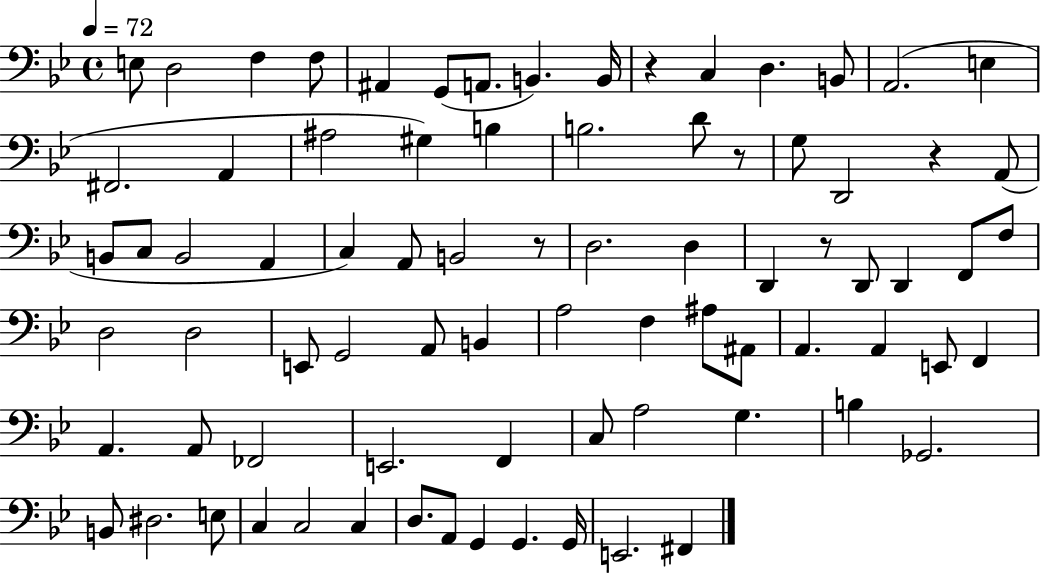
{
  \clef bass
  \time 4/4
  \defaultTimeSignature
  \key bes \major
  \tempo 4 = 72
  e8 d2 f4 f8 | ais,4 g,8( a,8. b,4.) b,16 | r4 c4 d4. b,8 | a,2.( e4 | \break fis,2. a,4 | ais2 gis4) b4 | b2. d'8 r8 | g8 d,2 r4 a,8( | \break b,8 c8 b,2 a,4 | c4) a,8 b,2 r8 | d2. d4 | d,4 r8 d,8 d,4 f,8 f8 | \break d2 d2 | e,8 g,2 a,8 b,4 | a2 f4 ais8 ais,8 | a,4. a,4 e,8 f,4 | \break a,4. a,8 fes,2 | e,2. f,4 | c8 a2 g4. | b4 ges,2. | \break b,8 dis2. e8 | c4 c2 c4 | d8. a,8 g,4 g,4. g,16 | e,2. fis,4 | \break \bar "|."
}